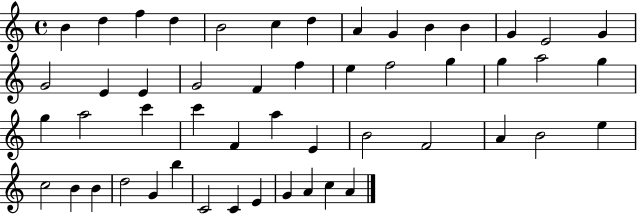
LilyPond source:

{
  \clef treble
  \time 4/4
  \defaultTimeSignature
  \key c \major
  b'4 d''4 f''4 d''4 | b'2 c''4 d''4 | a'4 g'4 b'4 b'4 | g'4 e'2 g'4 | \break g'2 e'4 e'4 | g'2 f'4 f''4 | e''4 f''2 g''4 | g''4 a''2 g''4 | \break g''4 a''2 c'''4 | c'''4 f'4 a''4 e'4 | b'2 f'2 | a'4 b'2 e''4 | \break c''2 b'4 b'4 | d''2 g'4 b''4 | c'2 c'4 e'4 | g'4 a'4 c''4 a'4 | \break \bar "|."
}